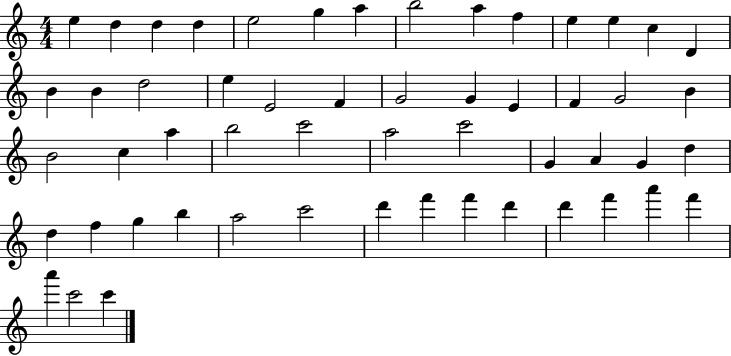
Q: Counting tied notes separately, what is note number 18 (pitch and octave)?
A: E5